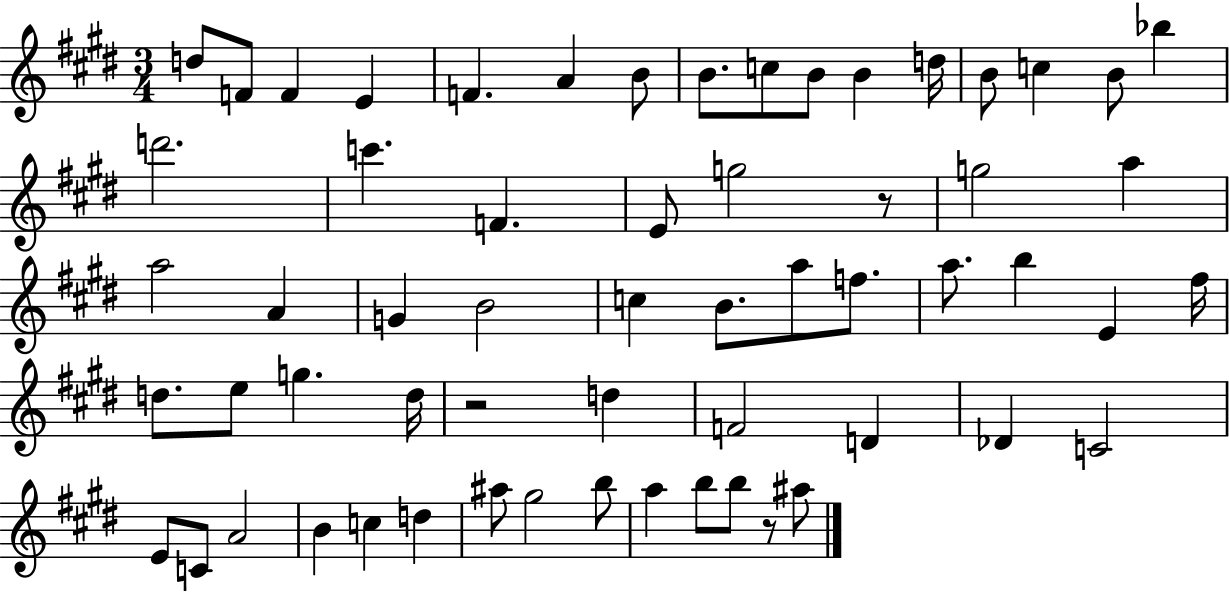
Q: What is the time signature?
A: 3/4